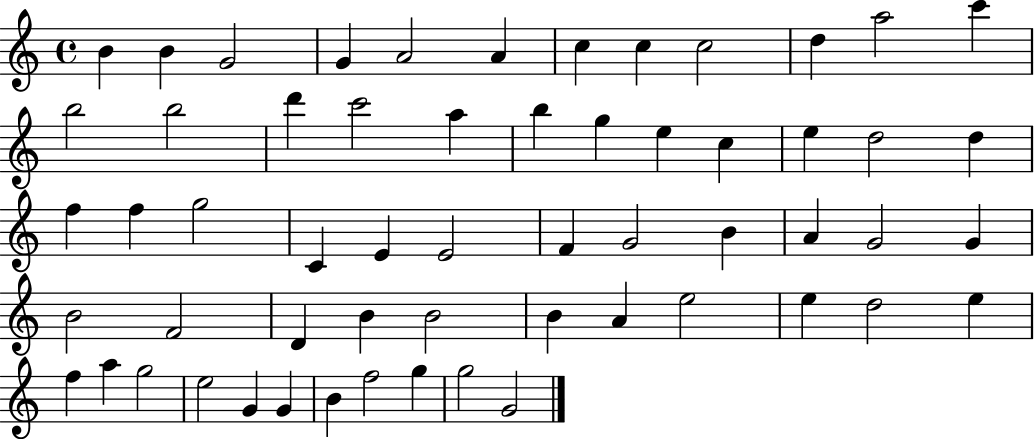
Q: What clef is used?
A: treble